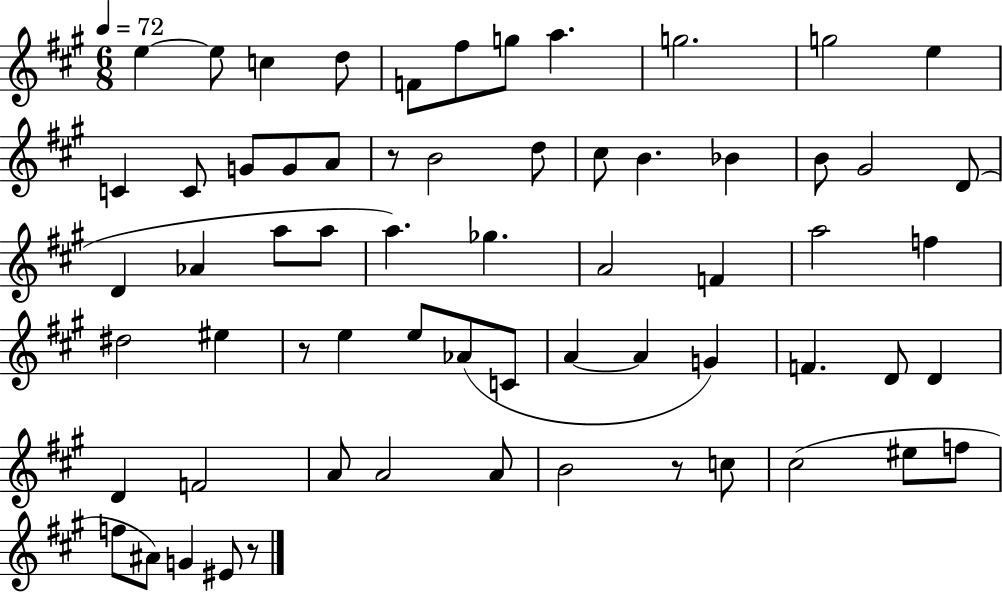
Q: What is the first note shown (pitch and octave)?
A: E5